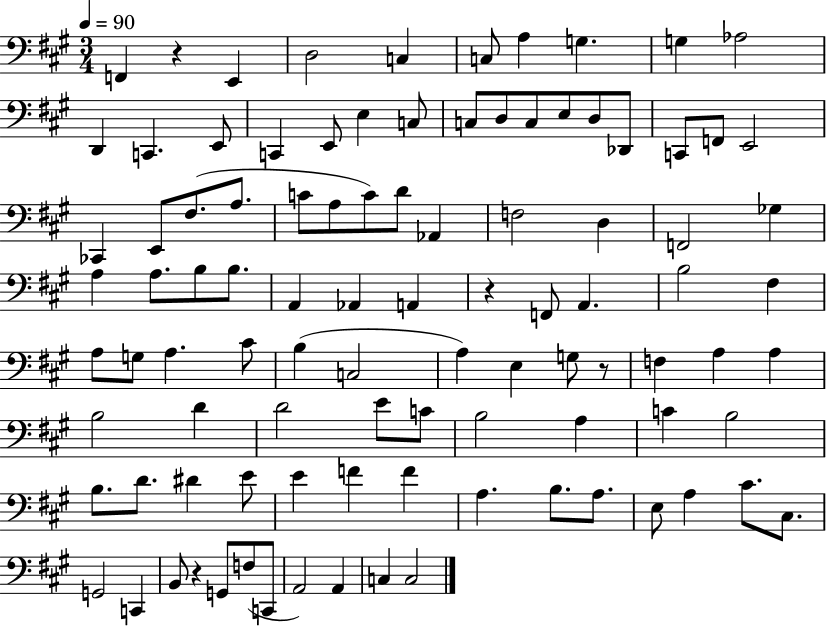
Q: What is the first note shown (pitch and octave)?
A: F2